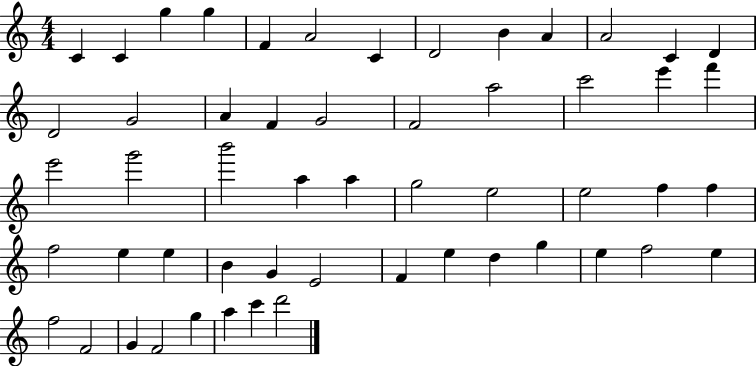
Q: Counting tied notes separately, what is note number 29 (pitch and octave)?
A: G5